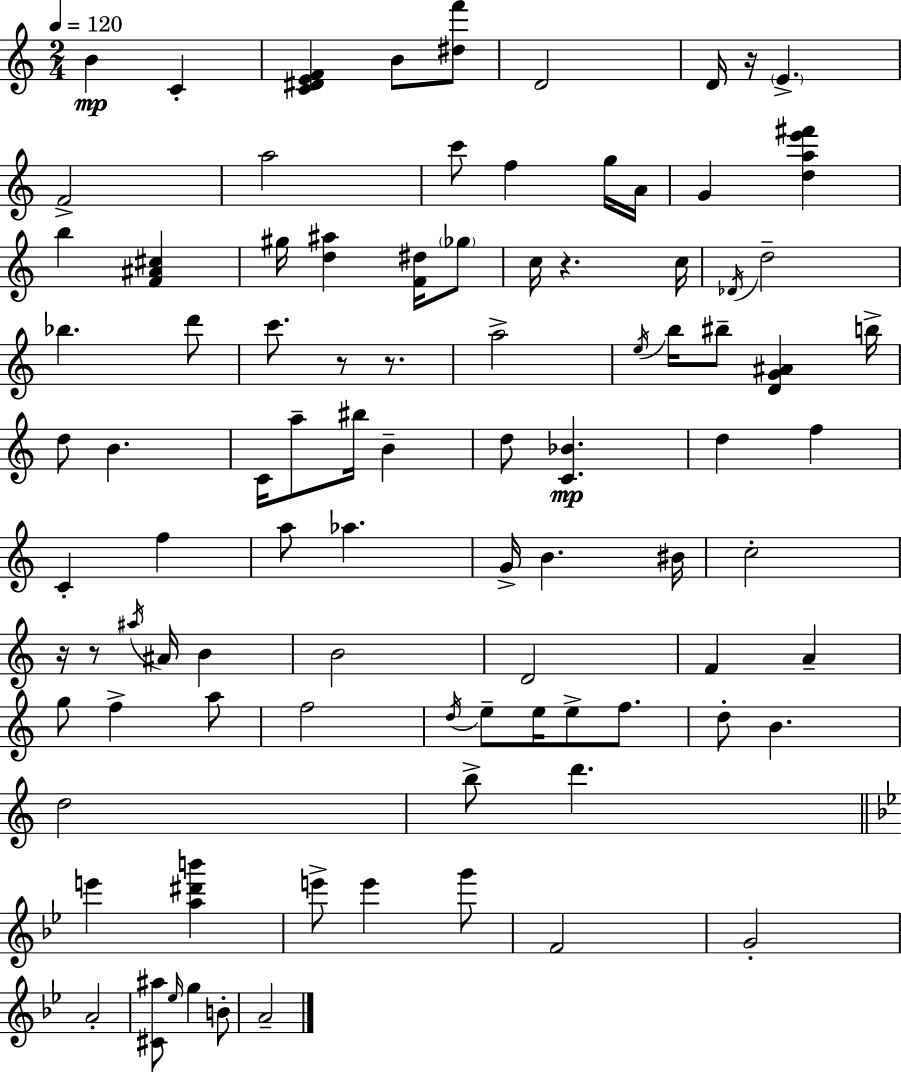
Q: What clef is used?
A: treble